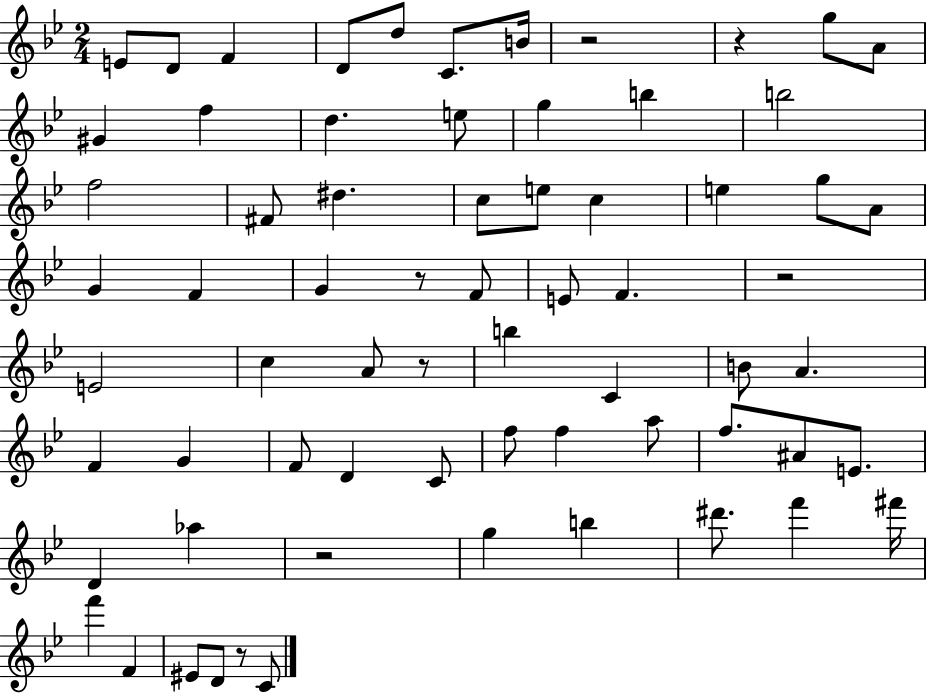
E4/e D4/e F4/q D4/e D5/e C4/e. B4/s R/h R/q G5/e A4/e G#4/q F5/q D5/q. E5/e G5/q B5/q B5/h F5/h F#4/e D#5/q. C5/e E5/e C5/q E5/q G5/e A4/e G4/q F4/q G4/q R/e F4/e E4/e F4/q. R/h E4/h C5/q A4/e R/e B5/q C4/q B4/e A4/q. F4/q G4/q F4/e D4/q C4/e F5/e F5/q A5/e F5/e. A#4/e E4/e. D4/q Ab5/q R/h G5/q B5/q D#6/e. F6/q F#6/s F6/q F4/q E#4/e D4/e R/e C4/e